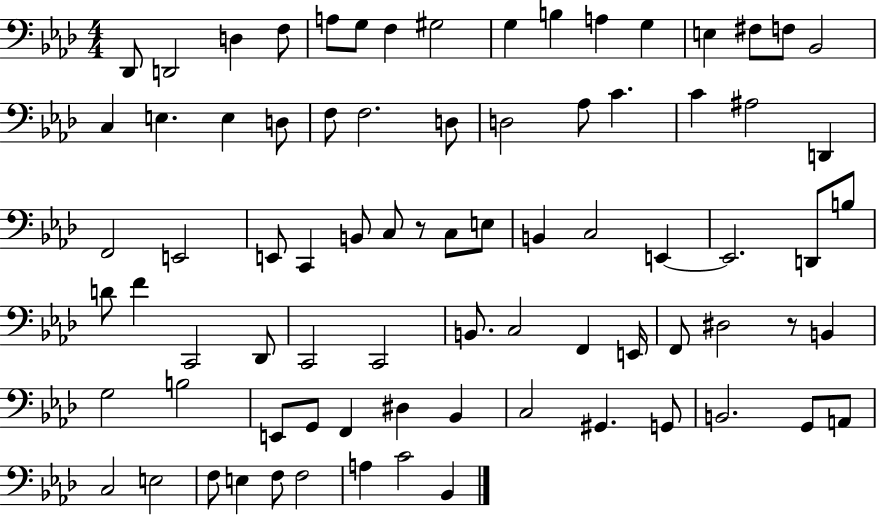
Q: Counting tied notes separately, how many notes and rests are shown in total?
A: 80